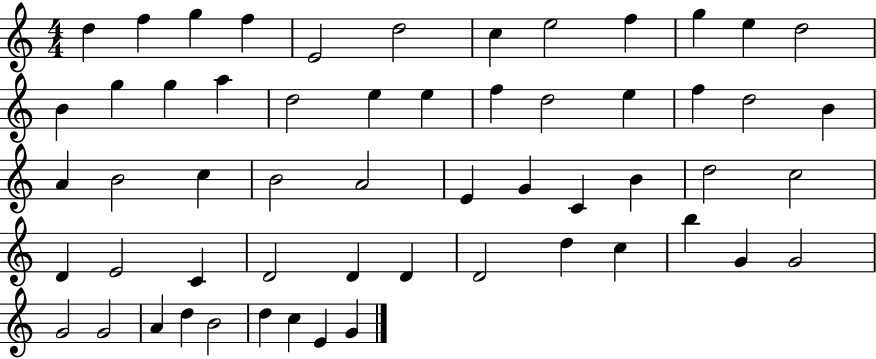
D5/q F5/q G5/q F5/q E4/h D5/h C5/q E5/h F5/q G5/q E5/q D5/h B4/q G5/q G5/q A5/q D5/h E5/q E5/q F5/q D5/h E5/q F5/q D5/h B4/q A4/q B4/h C5/q B4/h A4/h E4/q G4/q C4/q B4/q D5/h C5/h D4/q E4/h C4/q D4/h D4/q D4/q D4/h D5/q C5/q B5/q G4/q G4/h G4/h G4/h A4/q D5/q B4/h D5/q C5/q E4/q G4/q